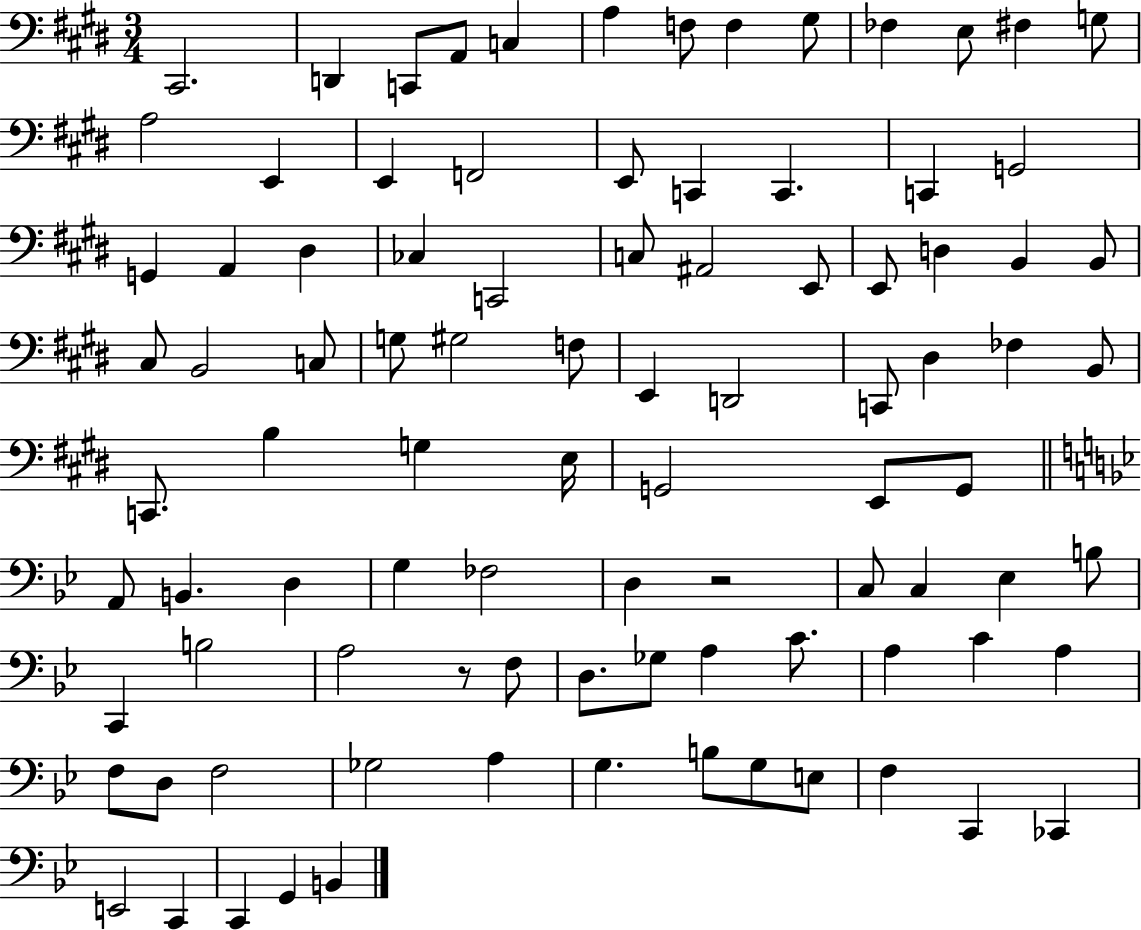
{
  \clef bass
  \numericTimeSignature
  \time 3/4
  \key e \major
  cis,2. | d,4 c,8 a,8 c4 | a4 f8 f4 gis8 | fes4 e8 fis4 g8 | \break a2 e,4 | e,4 f,2 | e,8 c,4 c,4. | c,4 g,2 | \break g,4 a,4 dis4 | ces4 c,2 | c8 ais,2 e,8 | e,8 d4 b,4 b,8 | \break cis8 b,2 c8 | g8 gis2 f8 | e,4 d,2 | c,8 dis4 fes4 b,8 | \break c,8. b4 g4 e16 | g,2 e,8 g,8 | \bar "||" \break \key bes \major a,8 b,4. d4 | g4 fes2 | d4 r2 | c8 c4 ees4 b8 | \break c,4 b2 | a2 r8 f8 | d8. ges8 a4 c'8. | a4 c'4 a4 | \break f8 d8 f2 | ges2 a4 | g4. b8 g8 e8 | f4 c,4 ces,4 | \break e,2 c,4 | c,4 g,4 b,4 | \bar "|."
}